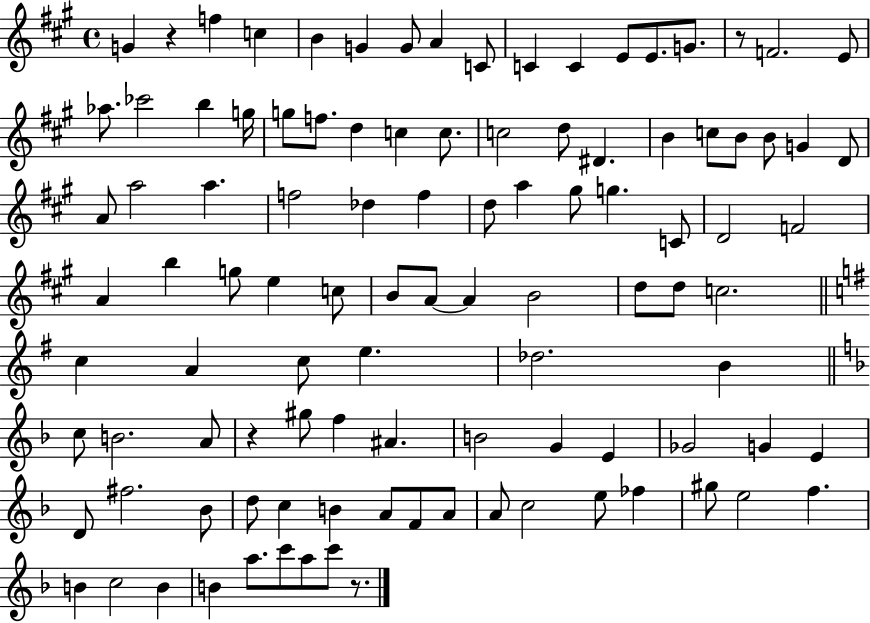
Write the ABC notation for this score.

X:1
T:
M:C
L:1/8
K:A
=G2 z2 =f2 =c2 | B2 =G2 =G A2 =C | =C2 =C2 E E3/2 =G3/2 | z =F6 E |
_a3/2 _c'4 b2 =g/2 | =g =f3/2 d2 =c2 =c3/2 | =c4 d ^D3 | B2 =c B B =G2 D |
A a4 a3 | =f4 _d2 =f2 | d a2 g =g3 =C | D4 =F4 |
A2 b2 =g e2 =c | B A- A2 B4 | d d =c6 ||
K:G
c2 A2 c e3 | _d6 B2 ||
K:F
c =B6 A | z2 ^g f2 ^A3 | =B4 G2 E2 | _G4 =G2 E2 |
D ^f6 B | d c2 =B2 A F A | A c4 e _f2 | ^g e4 f3 |
=B2 c4 =B2 | =B2 a3/2 c' a c' z3/2 |]